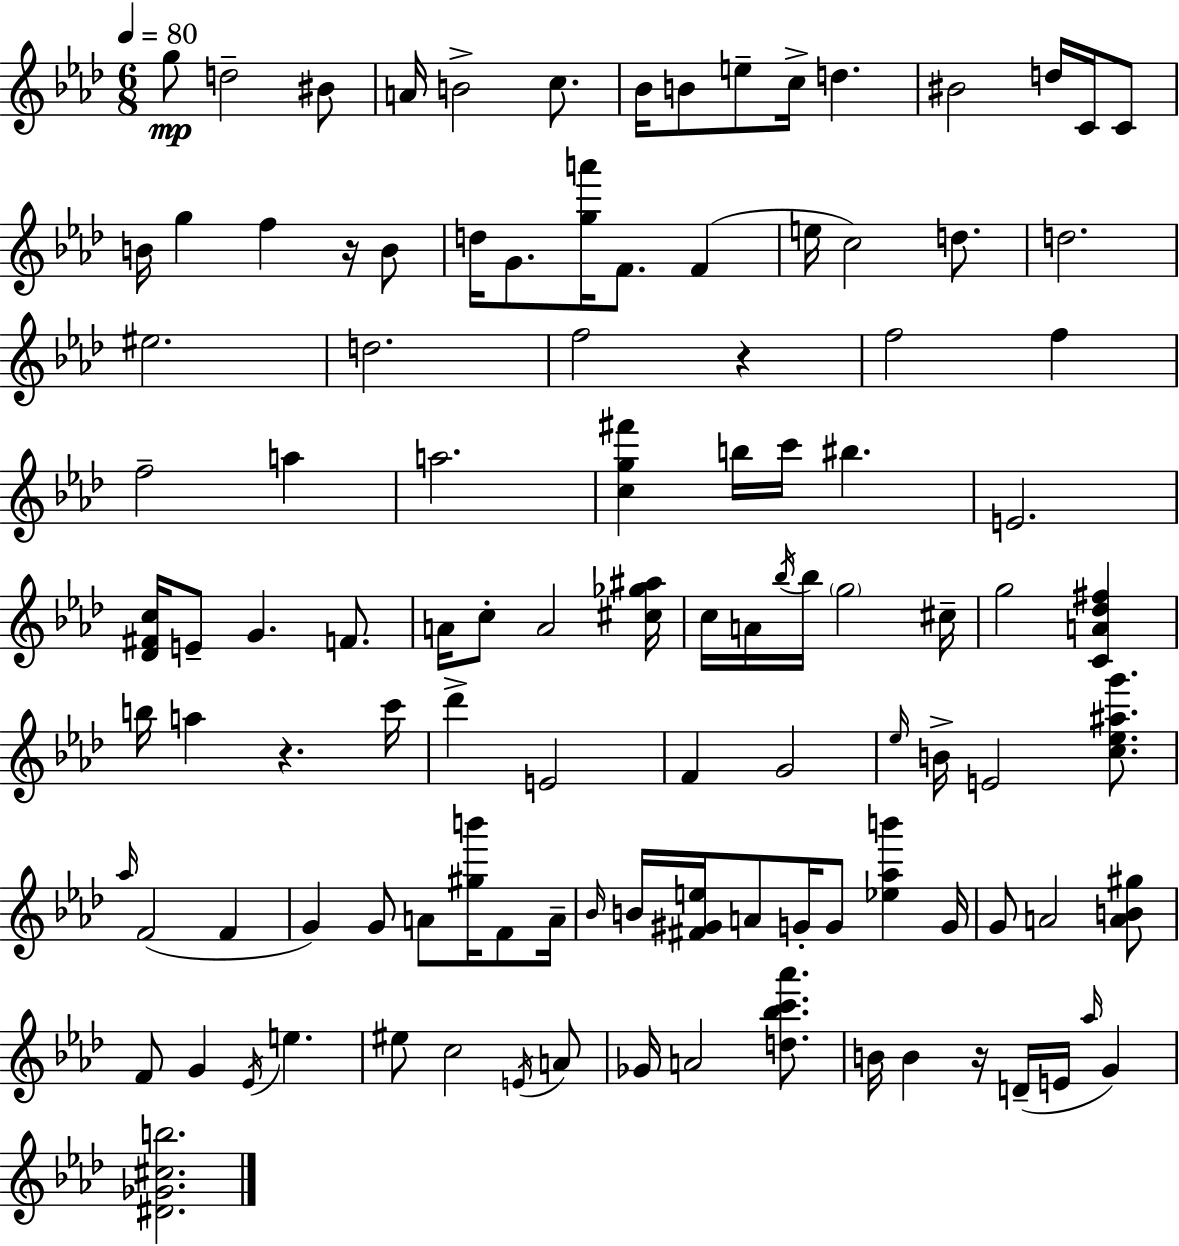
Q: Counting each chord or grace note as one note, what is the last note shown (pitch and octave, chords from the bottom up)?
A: [D#4,Gb4,C#5,B5]